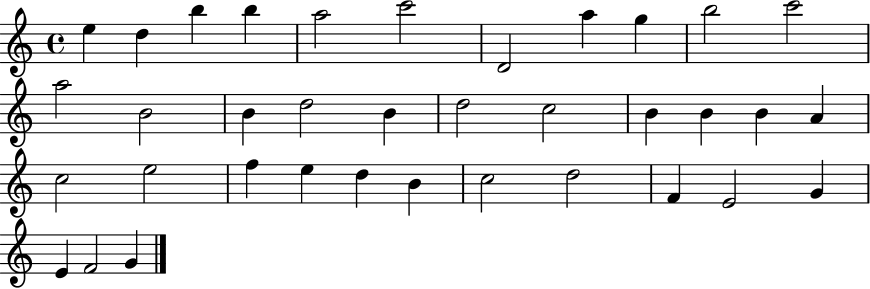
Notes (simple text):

E5/q D5/q B5/q B5/q A5/h C6/h D4/h A5/q G5/q B5/h C6/h A5/h B4/h B4/q D5/h B4/q D5/h C5/h B4/q B4/q B4/q A4/q C5/h E5/h F5/q E5/q D5/q B4/q C5/h D5/h F4/q E4/h G4/q E4/q F4/h G4/q